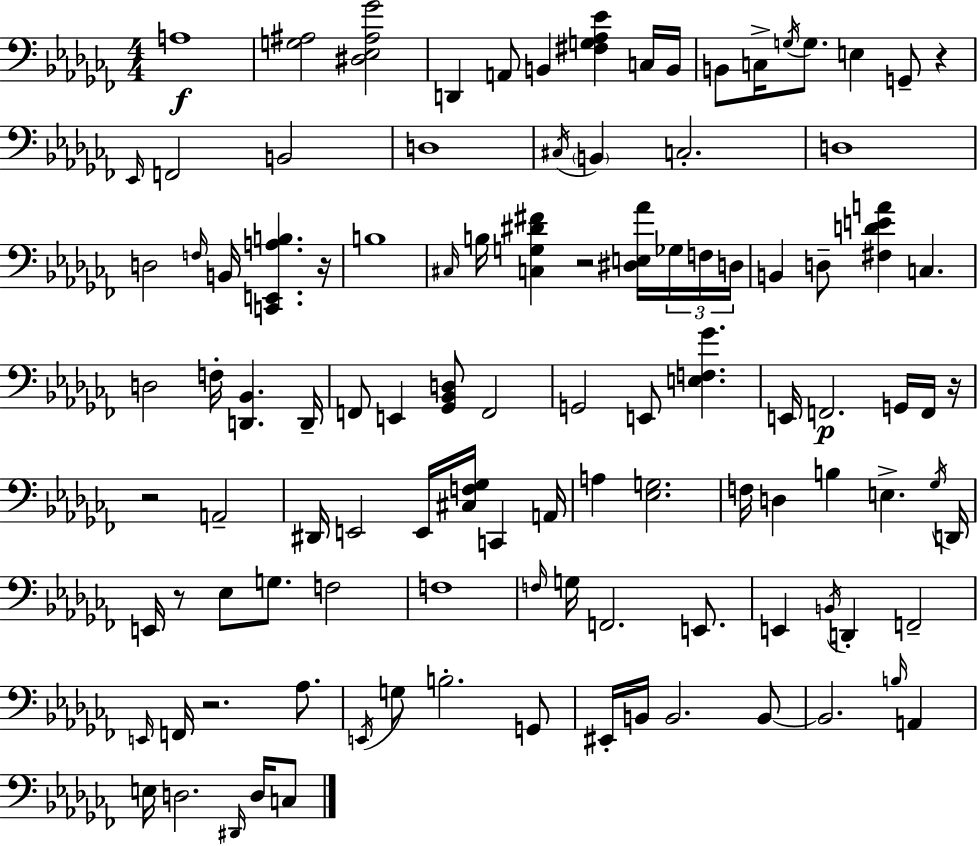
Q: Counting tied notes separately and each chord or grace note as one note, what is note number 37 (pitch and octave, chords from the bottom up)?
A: D3